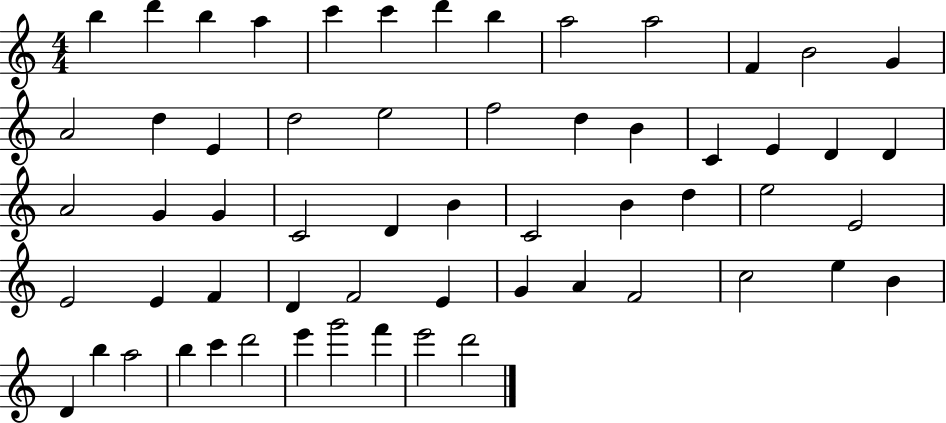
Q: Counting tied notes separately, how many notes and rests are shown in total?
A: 59